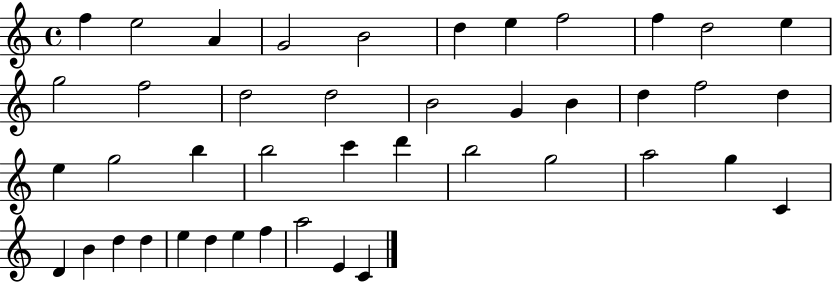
X:1
T:
M:C
L:1/8
K:C
f2 e4 A2 | G4 B4 | d2 e2 f4 | f2 d4 e2 |
g4 f4 | d4 d4 | B4 G2 B2 | d2 f4 d2 |
e2 g4 b2 | b4 c'2 d'2 | b4 g4 | a4 g2 C2 |
D2 B2 d2 d2 | e2 d2 e2 f2 | a4 E2 C2 |]